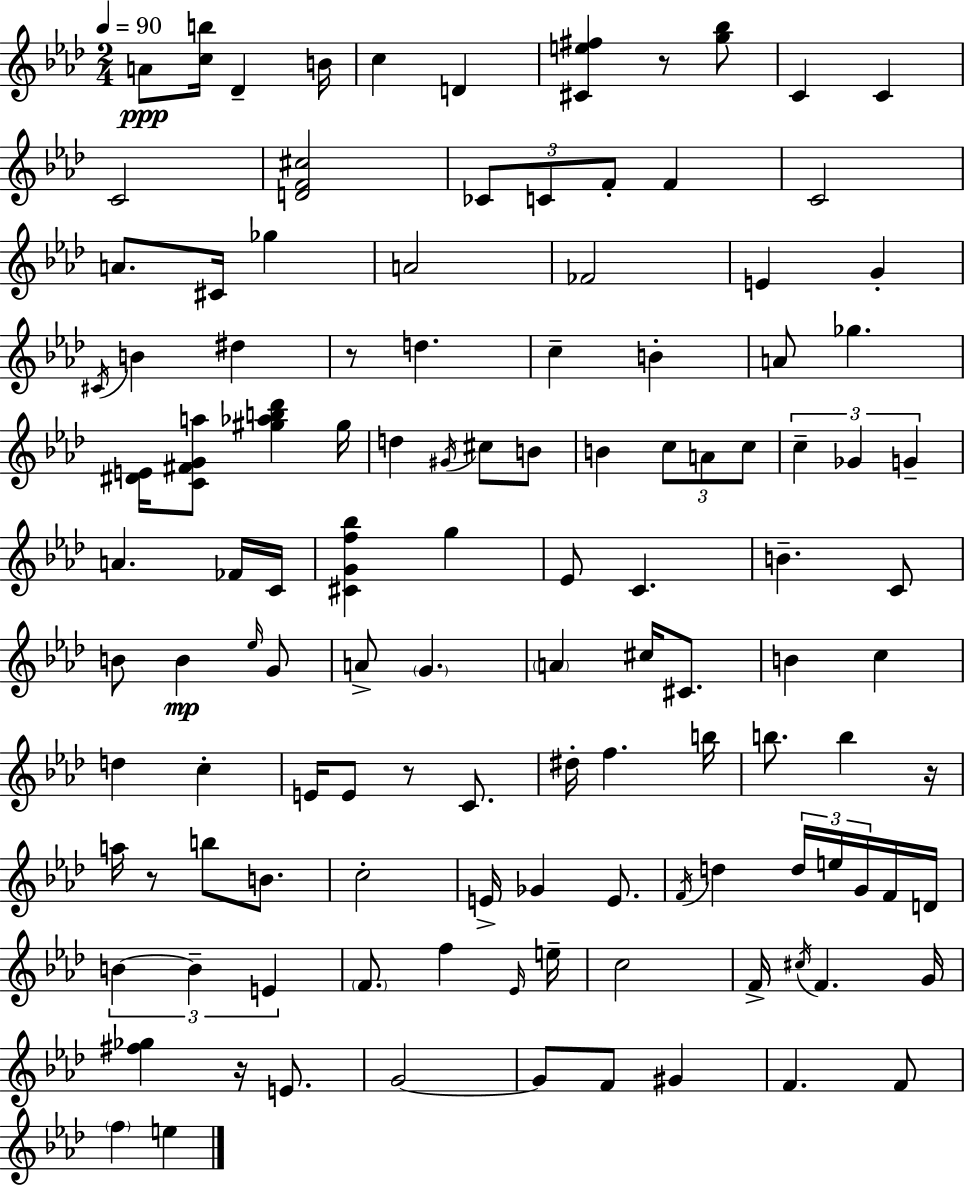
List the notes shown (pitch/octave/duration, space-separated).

A4/e [C5,B5]/s Db4/q B4/s C5/q D4/q [C#4,E5,F#5]/q R/e [G5,Bb5]/e C4/q C4/q C4/h [D4,F4,C#5]/h 3(Cb4/e C4/e F4/e) F4/q C4/h A4/e. C#4/s Gb5/q A4/h Fb4/h E4/q G4/q {C#4/s} B4/q D#5/q R/e D5/q. C5/q B4/q A4/e Gb5/q. [D#4,E4]/s [C4,F#4,G4,A5]/e [G#5,Ab5,B5,Db6]/q G#5/s D5/q {G#4/s} C#5/e B4/e B4/q 3(C5/e A4/e C5/e) 3(C5/q Gb4/q G4/q) A4/q. Fb4/s C4/s [C#4,G4,F5,Bb5]/q G5/q Eb4/e C4/q. B4/q. C4/e B4/e B4/q {Eb5/s} G4/e A4/e G4/q. A4/q C#5/s C#4/e. B4/q C5/q D5/q C5/q E4/s E4/e R/e C4/e. D#5/s F5/q. B5/s B5/e. B5/q R/s A5/s R/e B5/e B4/e. C5/h E4/s Gb4/q E4/e. {F4/s} D5/q 3(D5/s E5/s G4/s) F4/s D4/s 3(B4/q B4/q E4/q) F4/e. F5/q {Eb4/s} E5/s C5/h F4/s {C#5/s} F4/q. G4/s [F#5,Gb5]/q R/s E4/e. G4/h G4/e F4/e G#4/q F4/q. F4/e F5/q E5/q